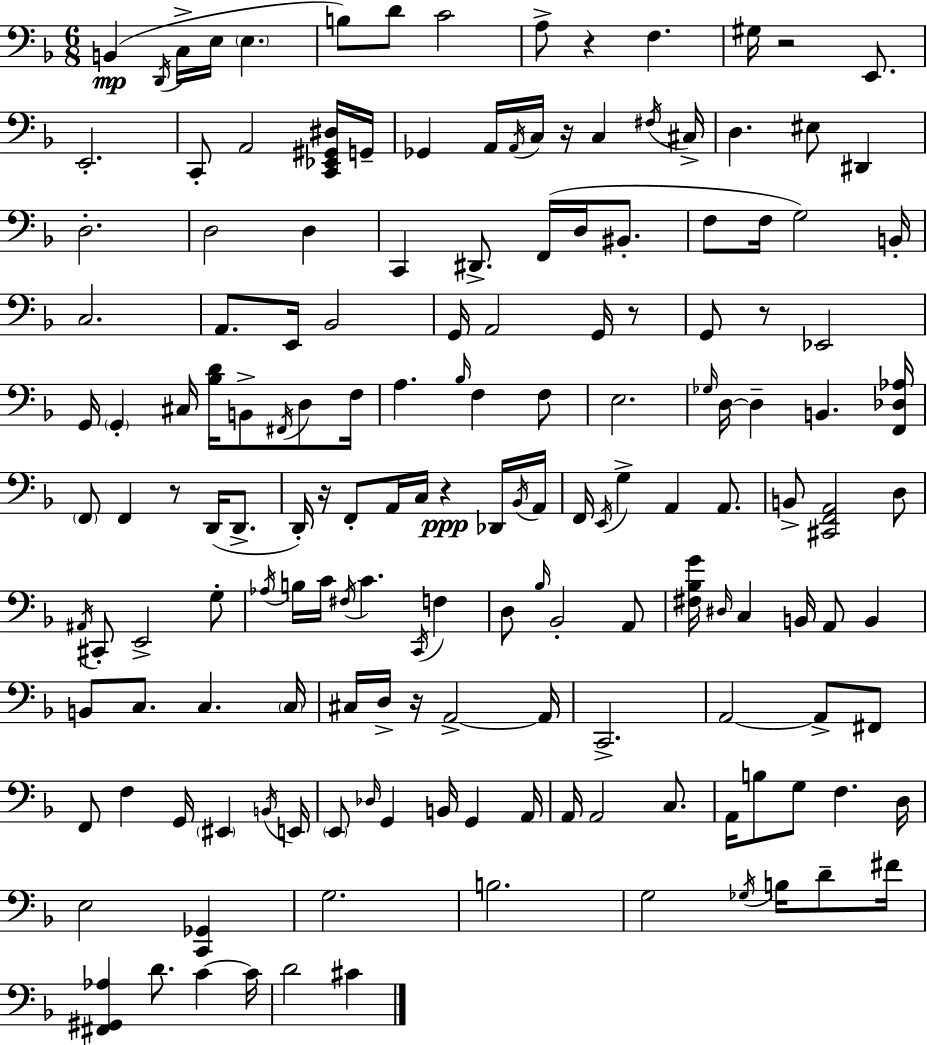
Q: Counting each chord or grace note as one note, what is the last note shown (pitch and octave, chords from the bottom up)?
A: C#4